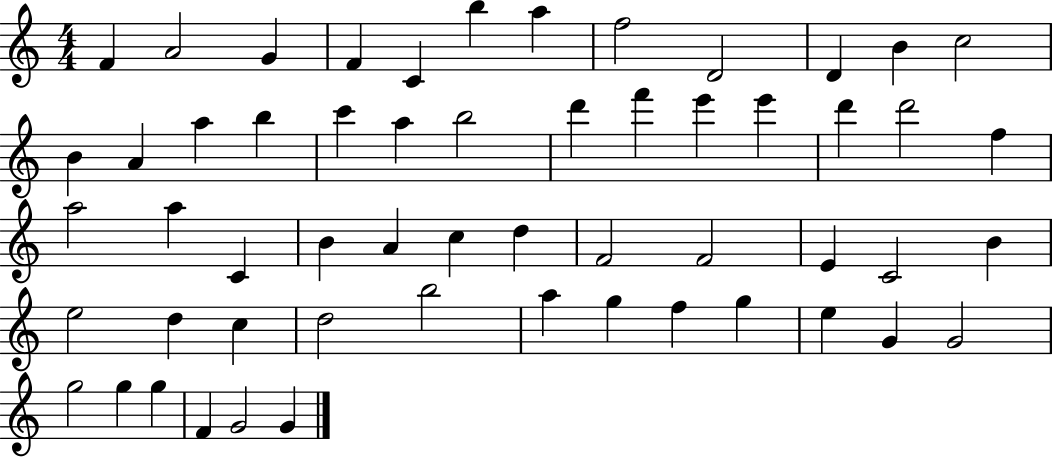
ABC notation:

X:1
T:
M:4/4
L:1/8
K:C
F2 A4 G2 | F2 C2 b2 a2 | f4 D4 | D2 B2 c4 |
B2 A2 a2 b2 | c'2 a2 b4 | d'2 f'2 e'2 e'2 | d'2 d'4 f2 |
a4 a2 C2 | B2 A2 c2 d2 | F4 F4 | E2 C4 B2 |
e4 d2 c2 | d4 b4 | a2 g2 f2 g2 | e2 G2 G4 |
g4 g2 g2 | F2 G4 G2 |]